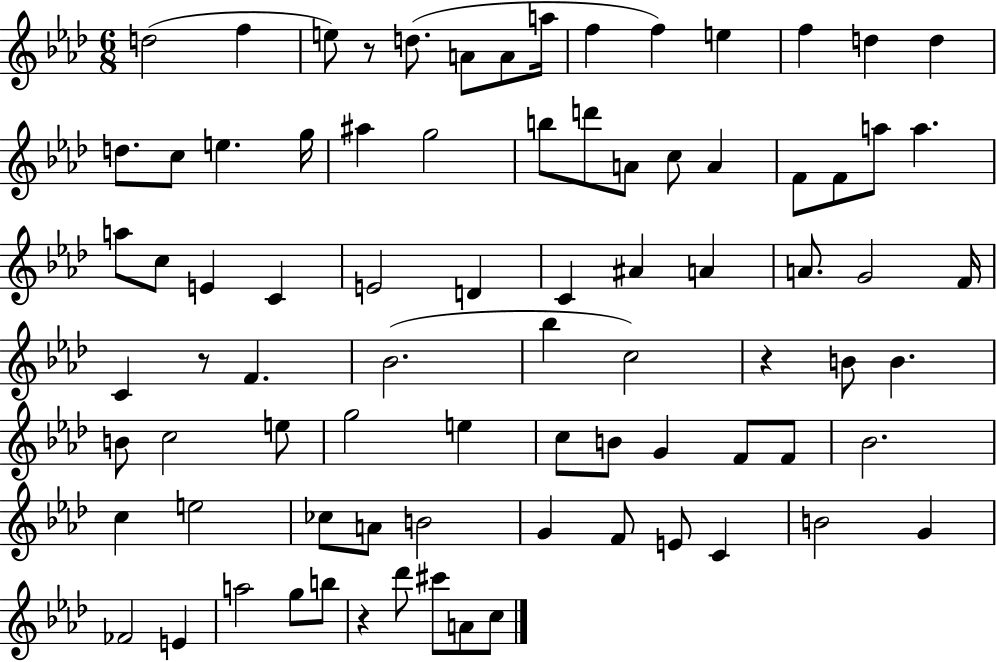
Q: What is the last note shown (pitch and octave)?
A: C5